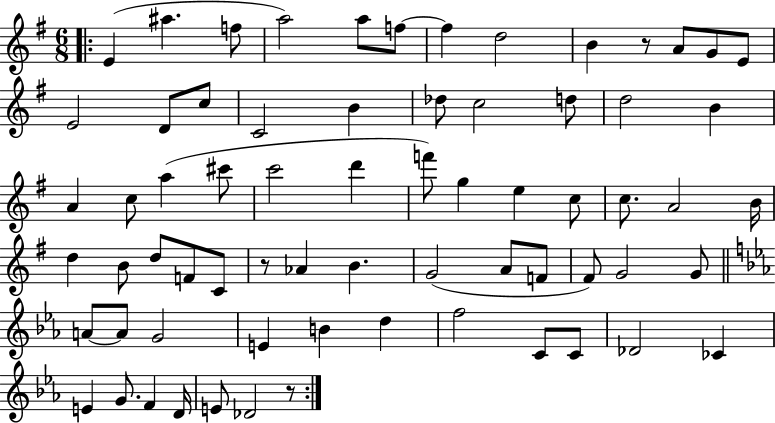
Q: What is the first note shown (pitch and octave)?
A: E4